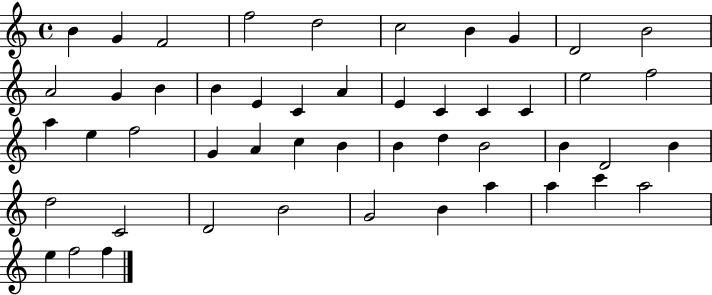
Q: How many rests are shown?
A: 0